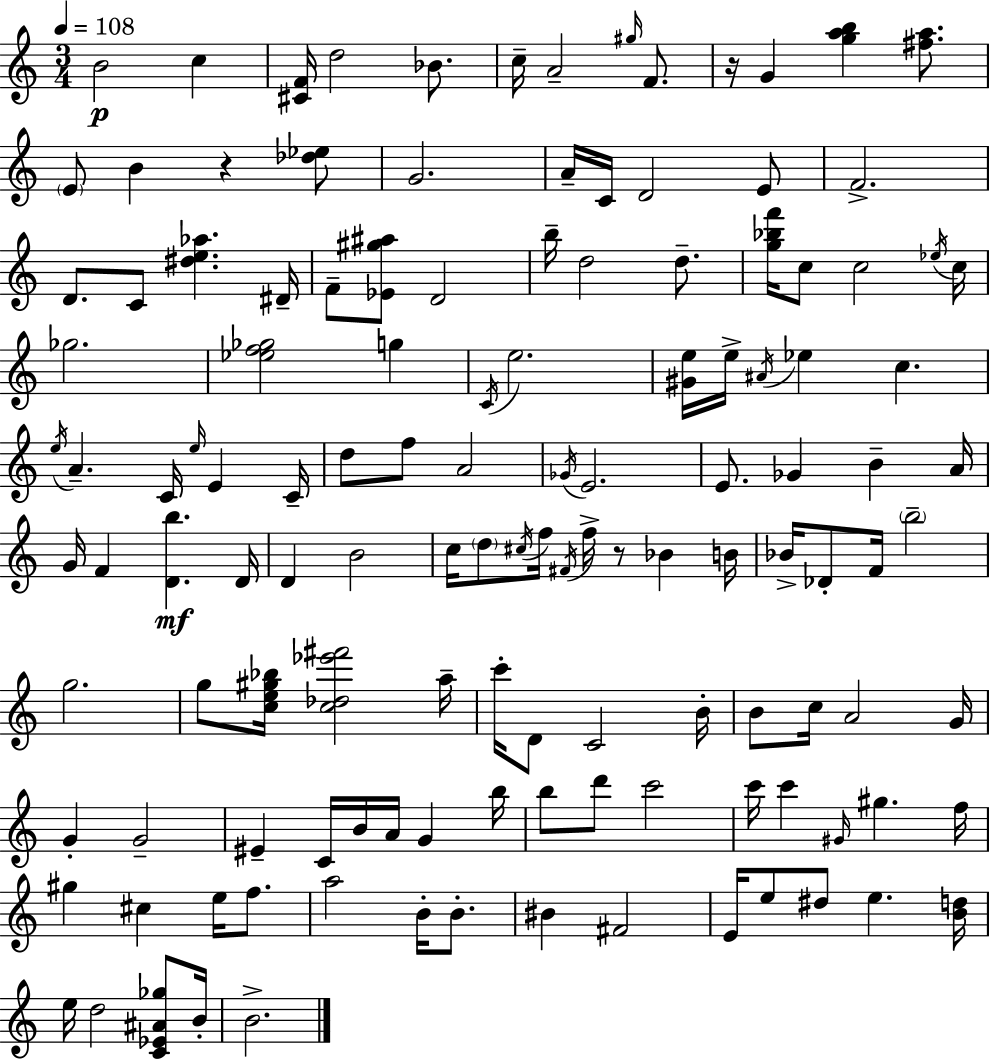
X:1
T:
M:3/4
L:1/8
Q:1/4=108
K:C
!p!B4 c2 | [^CF]/2 d4 _B3/2 | !tenuto!c/2 !tenuto!A4 {^g/2} F3/2 | z/2 G2 [gab]2 [^fa]3/2 |
E B2 z2 [_d_e] | G6 | !tenuto!A/2 C/2 D4 E | !accent!F6 |
D3/2 C [^de_a]3 !tenuto!^D/2 | !tenuto!F [_E^g^a] D4 | !tenuto!b/2 d4 !tenuto!d3/2 | [g_bf']/2 c c4 {/_e/2} c/2 |
_g6 | [_ef_g]4 =g2 | {/C/2} e6 | [^Ge]/2 !accent!e/2 {/^A/2} _e2 c3 |
{/e/2} !tenuto!A3 C/2 {e/2} E2 !tenuto!C/2 | d f A4 | {/_G/2} E6 | E3/2 _G2 !tenuto!B2 A/2 |
G/2 F2 !mf![Db]3 D/2 | D2 B4 | c/2 d {/^c/2} f/2 {/^F/2} !accent!=f/2 z _B2 =B/2 | !accent!_B/2 ._D F/2 !tenuto!=b4 |
g6 | g [ce^g_b]/2 [c_d_e'^f']4 !tenuto!a/2 | .c'/2 D C4 .B/2 | B c/2 A4 G/2 |
.G2 !tenuto!G4 | !tenuto!^E2 C/2 B/2 A/2 G2 b/2 | b d' c'4 | c'/2 c'2 {^G/2} ^g3 f/2 |
^g2 ^c2 e/2 f3/2 | a4 .B/2 .B3/2 | ^B2 ^F4 | E/2 e ^d e3 [B=d]/2 |
e/2 d4 [C_E^A_g] .B/2 | !accent!B6 |]